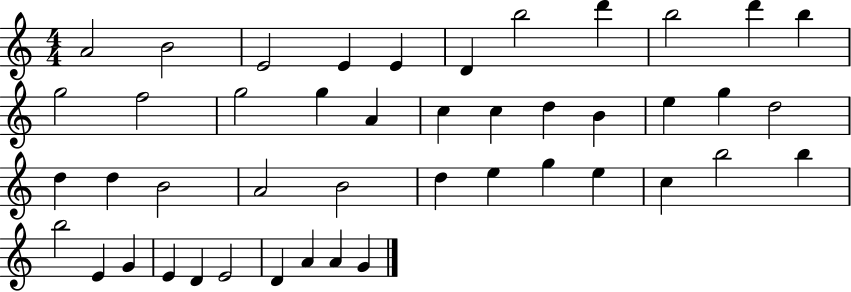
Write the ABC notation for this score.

X:1
T:
M:4/4
L:1/8
K:C
A4 B4 | E4 E2 E2 | D2 b4 d'2 | b4 d'2 b2 |
g4 f4 | g4 g2 A2 | c2 c2 d2 B2 | e2 g2 d4 |
d2 d2 B4 | A4 B4 | d2 e2 g2 e2 | c2 b4 b2 |
b4 E2 G2 | E2 D2 E4 | D2 A2 A2 G2 |]